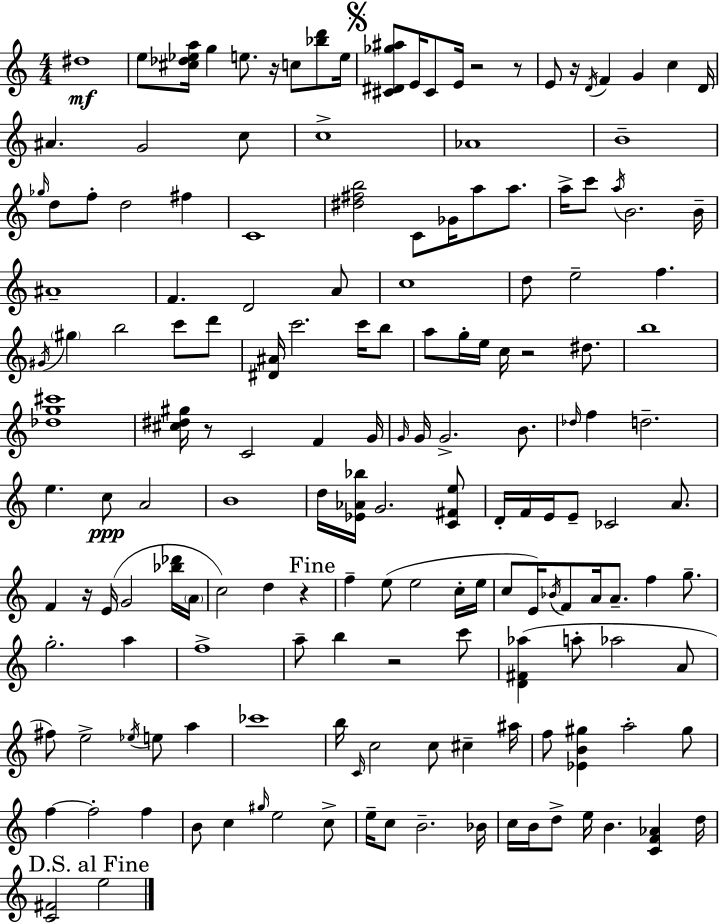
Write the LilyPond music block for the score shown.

{
  \clef treble
  \numericTimeSignature
  \time 4/4
  \key a \minor
  dis''1\mf | e''8 <cis'' des'' ees'' a''>16 g''4 e''8. r16 c''8 <bes'' d'''>8 e''16 | \mark \markup { \musicglyph "scripts.segno" } <cis' dis' ges'' ais''>8 e'16 cis'8 e'16 r2 r8 | e'8 r16 \acciaccatura { d'16 } f'4 g'4 c''4 d'16 | \break ais'4. g'2 c''8 | c''1-> | aes'1 | b'1-- | \break \grace { ges''16 } d''8 f''8-. d''2 fis''4 | c'1 | <dis'' fis'' b''>2 c'8 ges'16 a''8 a''8. | a''16-> c'''8 \acciaccatura { a''16 } b'2. b'16-- | \break ais'1-- | f'4. d'2 a'8 | c''1 | d''8 e''2-- f''4. | \break \acciaccatura { gis'16 } \parenthesize gis''4 b''2 c'''8 d'''8 | <dis' ais'>16 c'''2. c'''16 b''8 | a''8 g''16-. e''16 c''16 r2 dis''8. | b''1 | \break <des'' g'' cis'''>1 | <cis'' dis'' gis''>16 r8 c'2 f'4 g'16 | \grace { g'16 } g'16 g'2.-> b'8. | \grace { des''16 } f''4 d''2.-- | \break e''4. c''8\ppp a'2 | b'1 | d''16 <ees' aes' bes''>16 g'2. <c' fis' e''>8 | d'16-. f'16 e'16 e'8-- ces'2 a'8. | \break f'4 r16 e'16( g'2 <bes'' des'''>16 \parenthesize a'16 | c''2) d''4 r4 | \once \override Score.RehearsalMark.break-visibility = #begin-of-line-invisible \once \override Score.RehearsalMark.self-alignment-X = #RIGHT \mark "Fine" f''4-- e''8( e''2 c''16-. e''16 | c''8 e'16) \acciaccatura { bes'16 } f'8 a'16 a'8.-- f''4 g''8.-- | \break g''2.-. a''4 | f''1-> | a''8-- b''4 r2 c'''8 | <d' fis' aes''>4( a''8-. aes''2 a'8 | \break fis''8) e''2-> \acciaccatura { ees''16 } e''8 a''4 | ces'''1 | b''16 \grace { c'16 } c''2 c''8 cis''4-- ais''16 | f''8 <ees' b' gis''>4 a''2-. gis''8 | \break f''4~ f''2-. f''4 | b'8 c''4 \grace { gis''16 } e''2 c''8-> | e''16-- c''8 b'2.-- bes'16 | c''16 b'16 d''8-> e''16 b'4. <c' f' aes'>4 d''16 | \break <c' fis'>2 e''2 | \once \override Score.RehearsalMark.break-visibility = #begin-of-line-invisible \once \override Score.RehearsalMark.self-alignment-X = #RIGHT \mark "D.S. al Fine" \bar "|."
}